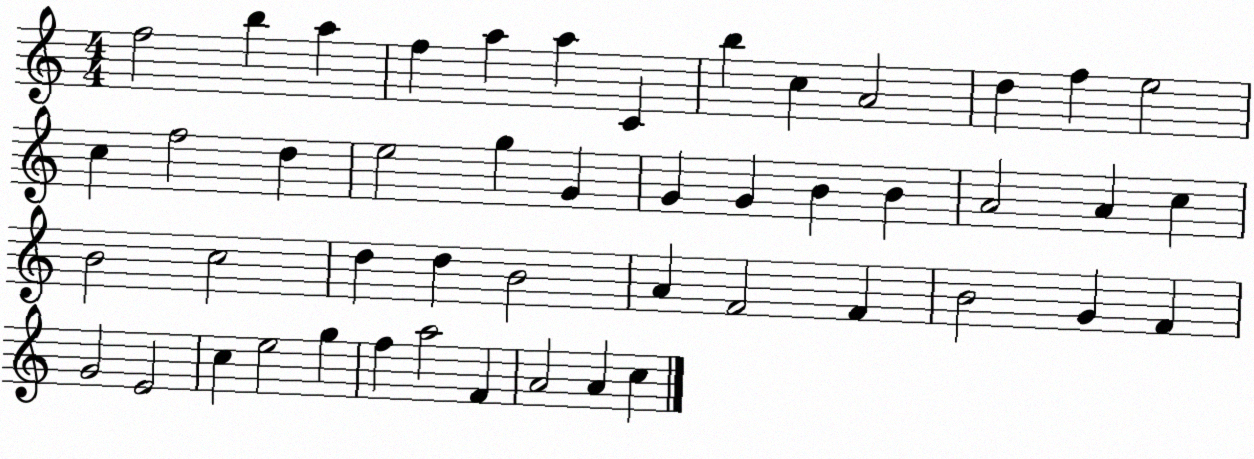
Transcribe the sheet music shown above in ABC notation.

X:1
T:
M:4/4
L:1/8
K:C
f4 b2 a2 | f2 a2 a2 C2 | b2 c2 A4 | d2 f2 e4 |
c2 f4 d2 | e4 g2 G2 | G2 G2 B2 B2 | A4 A2 c2 |
B4 c4 | d2 d2 B4 | A2 F4 F2 | B4 G2 F2 |
G4 E4 | c2 e4 g2 | f2 a4 F2 | A4 A2 c2 |]